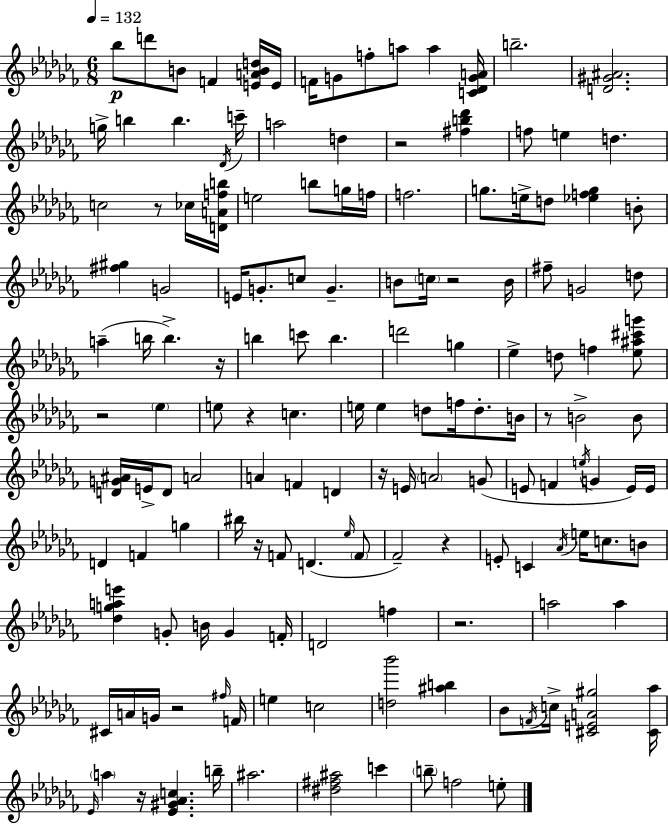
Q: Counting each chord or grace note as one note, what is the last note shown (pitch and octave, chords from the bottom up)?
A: E5